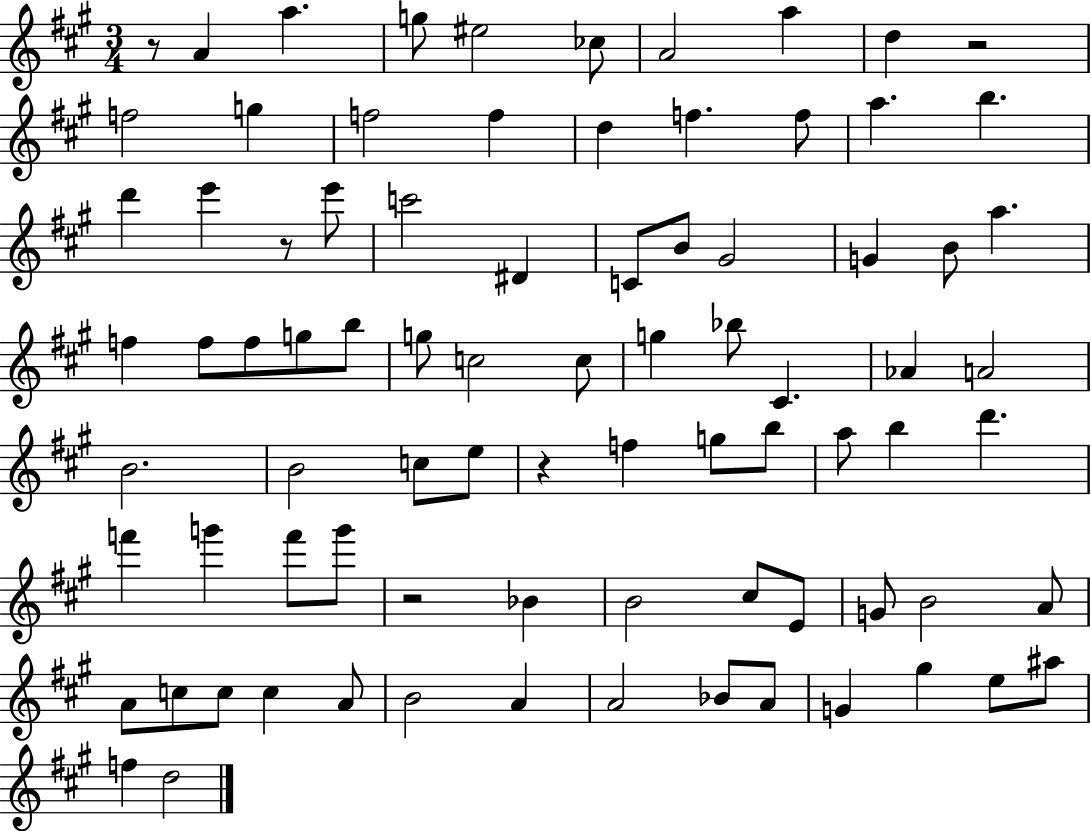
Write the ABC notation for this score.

X:1
T:
M:3/4
L:1/8
K:A
z A2 a3 | =g ^e4 _c | A4 a2 | d2 z4 |
=f4 =g2 | =f4 =f2 | d2 =f3 =f | a3 b3 |
d'2 e'2 z e' | =c'4 ^D2 | =C B G4 | =G2 B a3 |
=f2 =f =f =g b | =g =c4 =c | =g2 _b C3 | _A2 =A4 |
B6 | B4 =c e | z2 =f2 =g b | a b2 d'3 |
=f'2 =g'2 =f' =g' | z4 _B2 | B4 c E | =G B4 A |
A =c =c =c2 A | B4 A2 | A4 _B A | =G2 ^g2 e ^a |
=f2 d4 |]